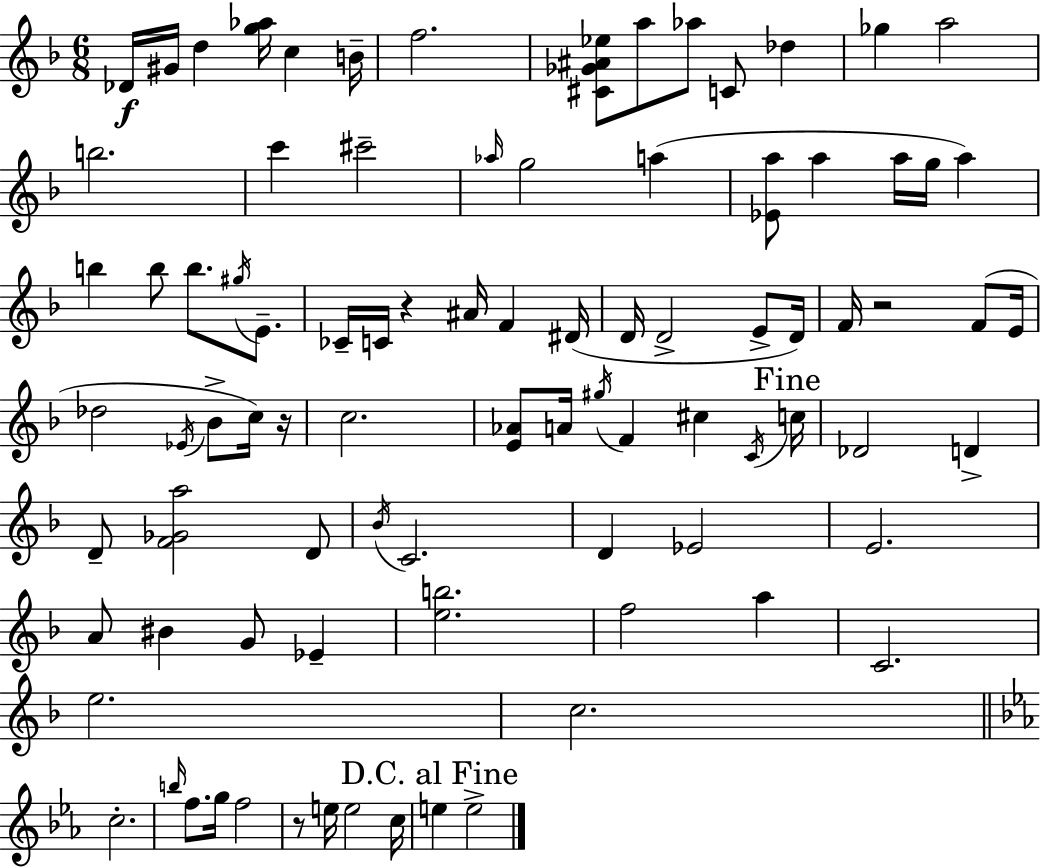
{
  \clef treble
  \numericTimeSignature
  \time 6/8
  \key d \minor
  des'16\f gis'16 d''4 <g'' aes''>16 c''4 b'16-- | f''2. | <cis' ges' ais' ees''>8 a''8 aes''8 c'8 des''4 | ges''4 a''2 | \break b''2. | c'''4 cis'''2-- | \grace { aes''16 } g''2 a''4( | <ees' a''>8 a''4 a''16 g''16 a''4) | \break b''4 b''8 b''8. \acciaccatura { gis''16 } e'8.-- | ces'16-- c'16 r4 ais'16 f'4 dis'16( | d'16 d'2-> e'8-> d'16) | f'16 r2 f'8( e'16 | \break des''2 \acciaccatura { ees'16 } bes'8-> c''16) r16 | c''2. | <e' aes'>8 a'16 \acciaccatura { gis''16 } f'4 cis''4 \acciaccatura { c'16 } c''16 | \once \override Score.RehearsalMark.break-visibility = #begin-of-line-invisible \once \override Score.RehearsalMark.self-alignment-X = #RIGHT \mark "Fine" des'2 d'4-> | \break d'8-- <f' ges' a''>2 d'8 | \acciaccatura { bes'16 } c'2. | d'4 ees'2 | e'2. | \break a'8 bis'4 g'8 ees'4-- | <e'' b''>2. | f''2 a''4 | c'2. | \break e''2. | c''2. | \bar "||" \break \key ees \major c''2.-. | \grace { b''16 } f''8. g''16 f''2 | r8 e''16 e''2 c''16 | e''4 e''2-> | \break \once \override Score.RehearsalMark.break-visibility = #begin-of-line-invisible \once \override Score.RehearsalMark.self-alignment-X = #RIGHT \mark "D.C. al Fine" \bar "|."
}